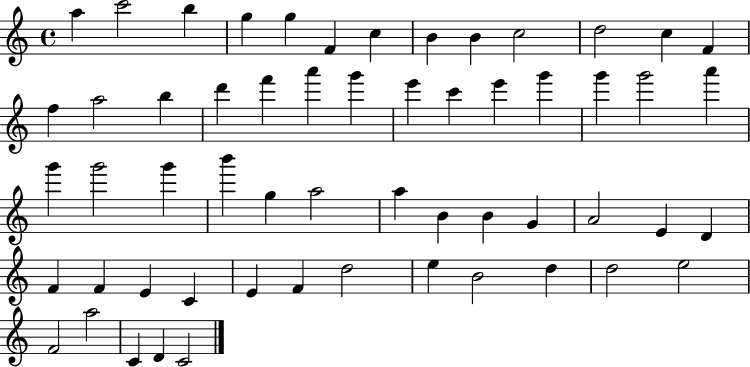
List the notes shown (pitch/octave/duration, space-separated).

A5/q C6/h B5/q G5/q G5/q F4/q C5/q B4/q B4/q C5/h D5/h C5/q F4/q F5/q A5/h B5/q D6/q F6/q A6/q G6/q E6/q C6/q E6/q G6/q G6/q G6/h A6/q G6/q G6/h G6/q B6/q G5/q A5/h A5/q B4/q B4/q G4/q A4/h E4/q D4/q F4/q F4/q E4/q C4/q E4/q F4/q D5/h E5/q B4/h D5/q D5/h E5/h F4/h A5/h C4/q D4/q C4/h